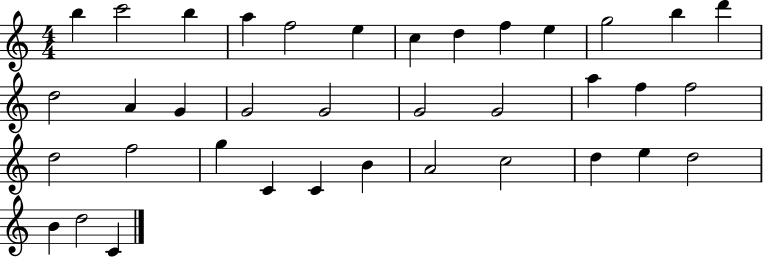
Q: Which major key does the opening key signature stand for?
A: C major